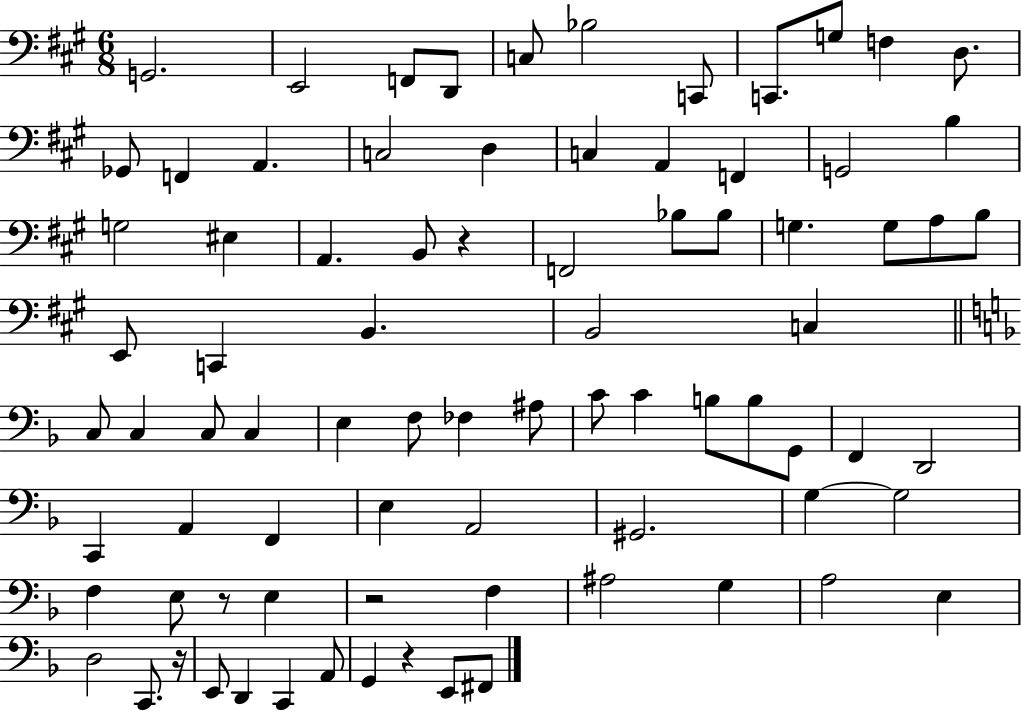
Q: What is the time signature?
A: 6/8